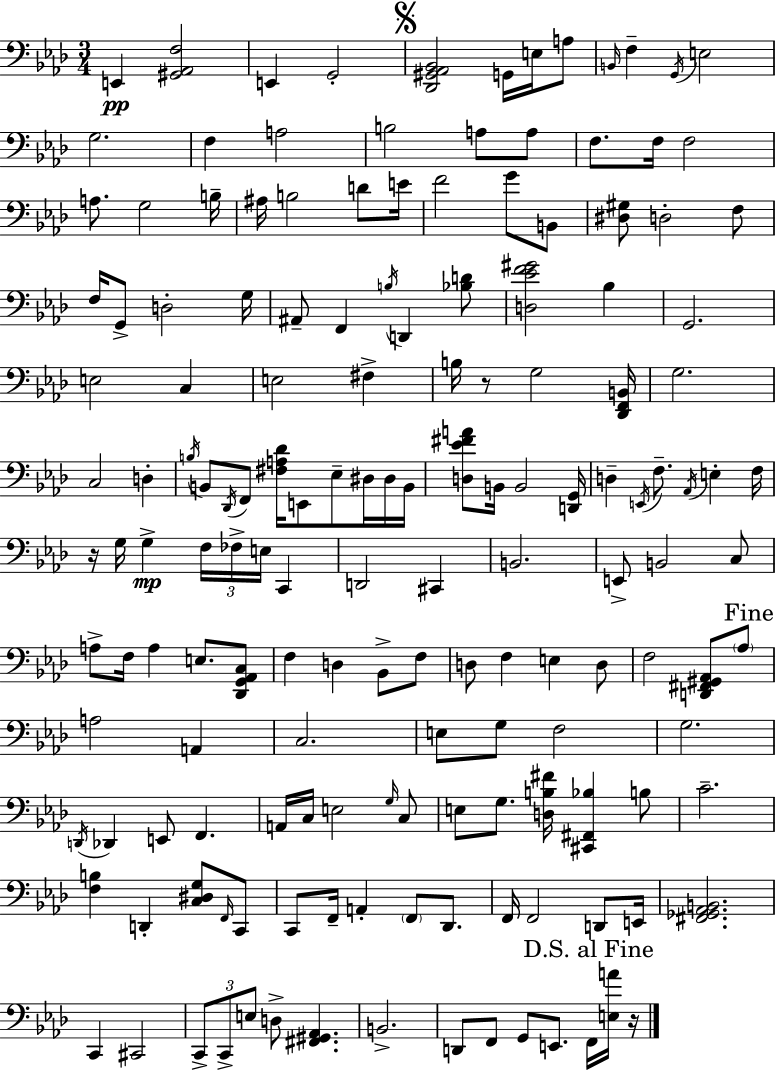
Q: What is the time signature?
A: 3/4